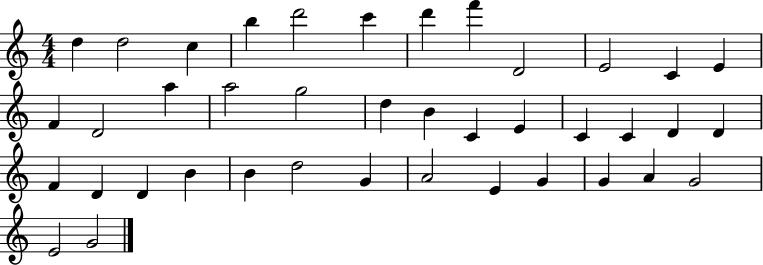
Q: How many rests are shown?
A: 0